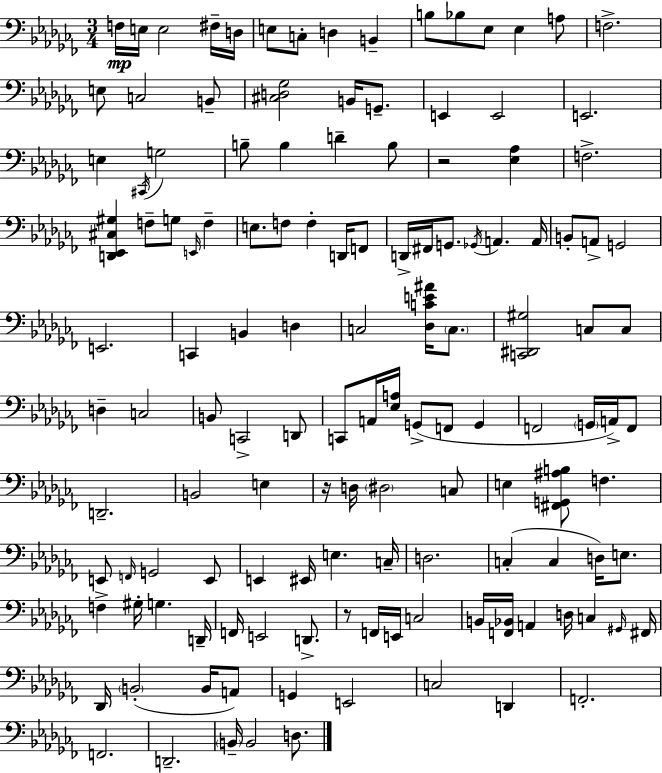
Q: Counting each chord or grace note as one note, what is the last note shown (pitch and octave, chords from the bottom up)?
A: D3